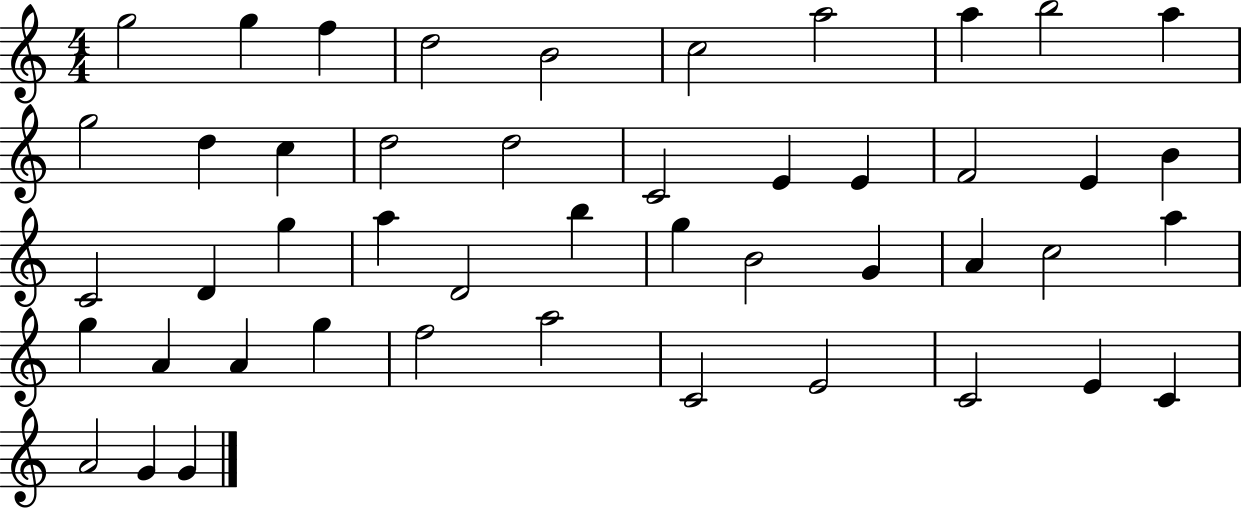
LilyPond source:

{
  \clef treble
  \numericTimeSignature
  \time 4/4
  \key c \major
  g''2 g''4 f''4 | d''2 b'2 | c''2 a''2 | a''4 b''2 a''4 | \break g''2 d''4 c''4 | d''2 d''2 | c'2 e'4 e'4 | f'2 e'4 b'4 | \break c'2 d'4 g''4 | a''4 d'2 b''4 | g''4 b'2 g'4 | a'4 c''2 a''4 | \break g''4 a'4 a'4 g''4 | f''2 a''2 | c'2 e'2 | c'2 e'4 c'4 | \break a'2 g'4 g'4 | \bar "|."
}